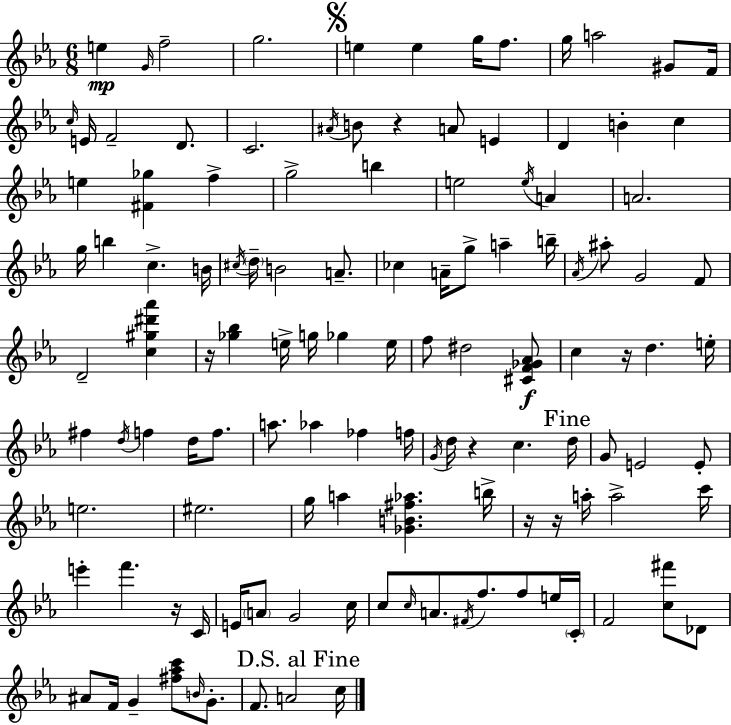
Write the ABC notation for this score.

X:1
T:
M:6/8
L:1/8
K:Eb
!mp!=e2 {G/2} !tenuto!f4 | g6 !segno!| =e2 =e2 g/2 f3/2 | g/2 =a4 ^G F/2 |
{c/2} =E/2 !tenuto!F4 D3/2 | C6 | {/^A/2} =B z2 =A =E2 | D2 .=B2 c2 |
=e2 [^F_g]2 !accent!=f2 | !accent!g4 =b2 | =e4 {/=e/2} =A2 | =A6 |
g/2 =b2 !accent!c3 =B/2 | {/^c/2} !tenuto!d/2 =B4 !tenuto!=A3/2 | _c2 !tenuto!=A/2 !accent!g !tenuto!=a2 !tenuto!=b/2 | {/A/2} .^a G4 F |
!tenuto!D4 [c^g^d'a']2 | z/2 [_gb]2 !accent!=e/2 =g/2 _g2 =e/2 | f ^d4 !f![^CF_GA] | c2 z/2 d3 .=e/2 |
^f2 {/d/2} =f2 d/2 =f3/2 | =a3/2 _a2 _f2 =f/2 | {/G/2} d/2 z2 c3 d/2 "^Fine"| G =E4 .=E |
=e6 | ^e6 | g/2 =a2 [_G=B^f_a]3 !accent!=b/2 | z/2 z/2 .=a/2 !accent!=a4 c'/2 |
.=e'2 f'3 z/2 C/2 | =E/2 =A G4 c/2 | c {c/2} =A3/2 {/^F/2} =f3/2 =f =e/2 .C/2 | F4 [c^f'] _D |
^A F/2 !tenuto!G2 [^f_ac'] {=B/2} .G3/2 | F3/2 =A4 c/2 "^D.S. al Fine"|]